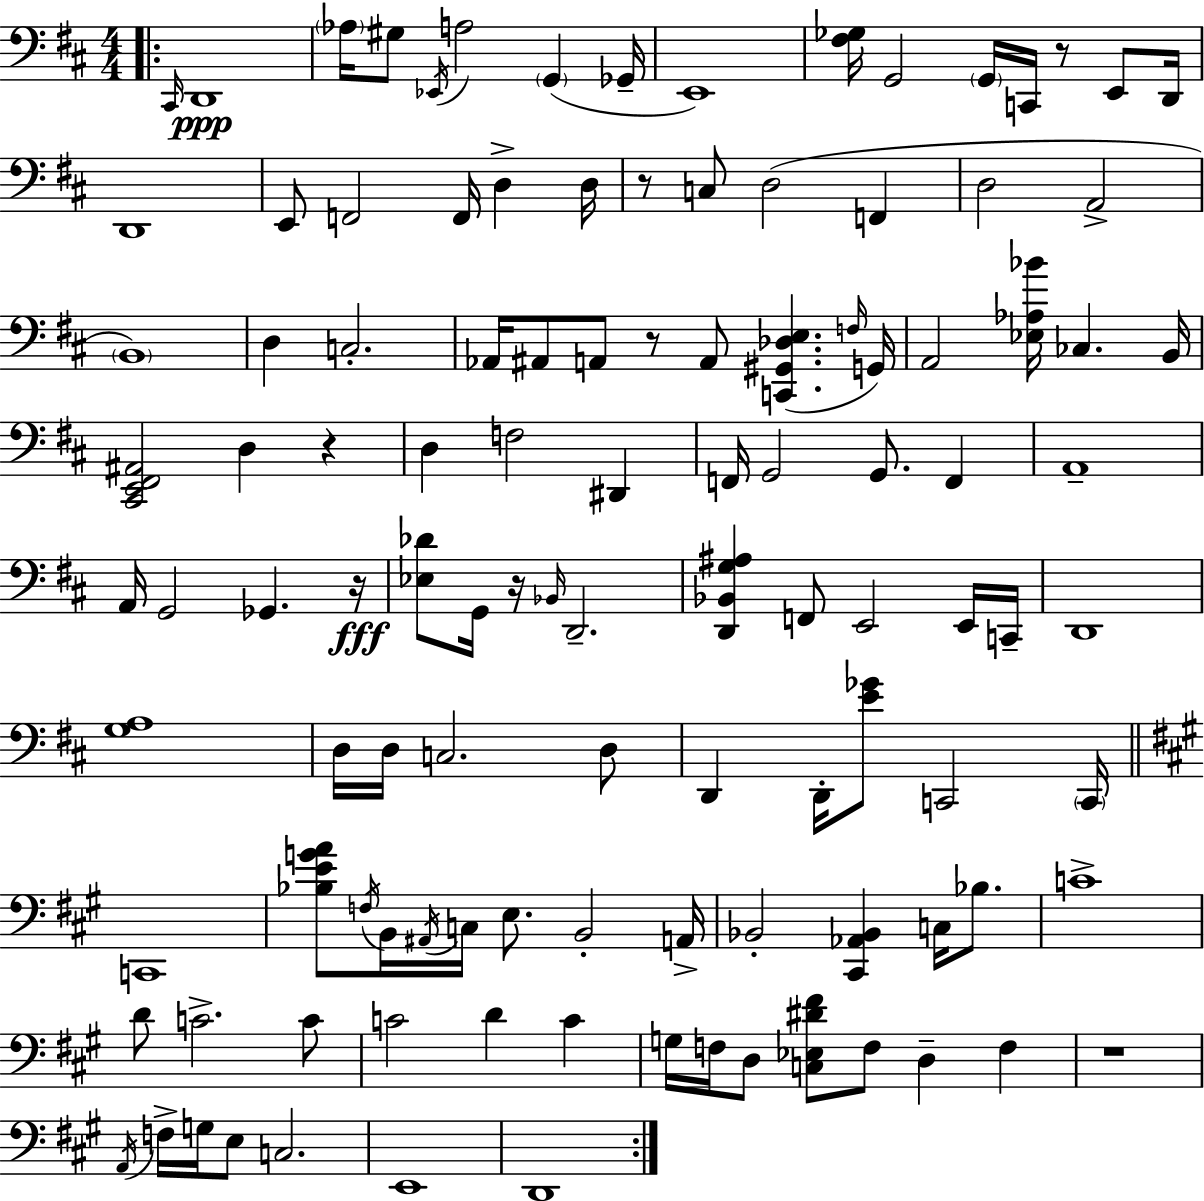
{
  \clef bass
  \numericTimeSignature
  \time 4/4
  \key d \major
  \repeat volta 2 { \bar ".|:" \grace { cis,16 }\ppp d,1 | \parenthesize aes16 gis8 \acciaccatura { ees,16 } a2 \parenthesize g,4( ges,16-- | e,1) | <fis ges>16 g,2 \parenthesize g,16 c,16 r8 e,8 d,16 | \break d,1 | e,8 f,2 f,16 d4-> d16 | r8 c8 d2( f,4 | d2 a,2-> | \break \parenthesize b,1) | d4 c2.-. | aes,16 ais,8 a,8 r8 a,8 <c, gis, des e>4.( \grace { f16 } g,16) | a,2 <ees aes bes'>16 ces4. b,16 | \break <cis, e, fis, ais,>2 d4 r4 | d4 f2 dis,4 | f,16 g,2 g,8. f,4 | a,1-- | \break a,16 g,2 ges,4. r16\fff | <ees des'>8 g,16 r16 \grace { bes,16 } d,2.-- | <d, bes, g ais>4 f,8 e,2 e,16 c,16-- | d,1 | \break <g a>1 | d16 d16 c2. d8 | d,4 d,16-. <e' ges'>8 c,2 \parenthesize c,16 | \bar "||" \break \key a \major c,1 | <bes e' g' a'>8 \acciaccatura { f16 } b,16 \acciaccatura { ais,16 } c16 e8. b,2-. a,16-> | bes,2-. <cis, aes, bes,>4 c16 bes8. | c'1-> | \break d'8 c'2.-> c'8 | c'2 d'4 c'4 | g16 f16 d8 <c ees dis' fis'>8 f8 d4-- f4 | r1 | \break \acciaccatura { a,16 } f16-> g16 e8 c2. | e,1 | d,1 | }
}